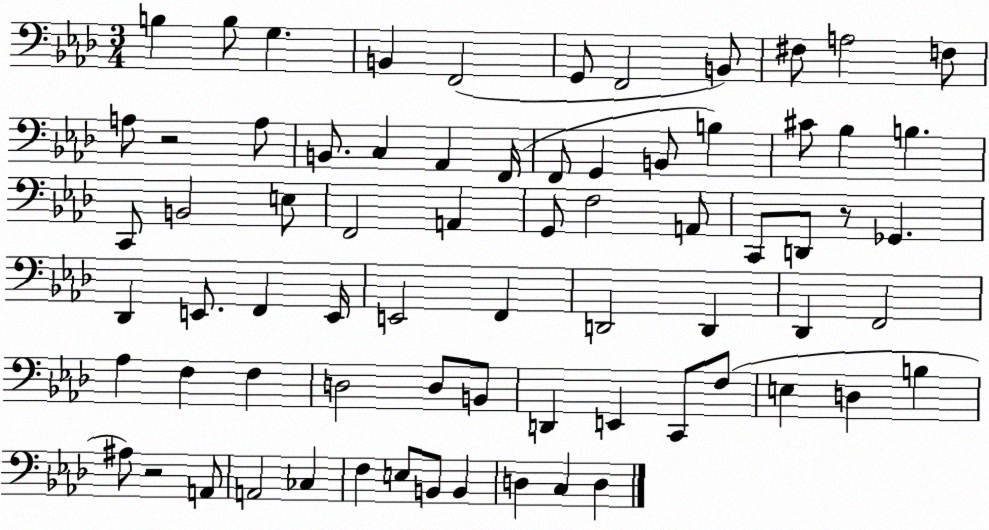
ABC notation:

X:1
T:
M:3/4
L:1/8
K:Ab clef=bass
=B,2 =B, G,3 | =B,,2 (F,,4 | G,, F,,4 =B,,) | ^F, =A,4 =F, |
=A, z4 =A, | =B,,3/2 C,2 A,,2 (F,,/2 | F,, G,,2 =B,, =B,2) | ^C B,2 =B,3 |
C,, =B,,4 =E, | F,,4 =A,,2 | G,, F,4 =A,, | C,, =D,, z _G,,3 |
D,,2 =E,,3/2 F,,2 =E,,/2 | =E,,4 F,,2 | =D,,4 =D,,2 | D,,2 F,,4 |
A,2 F,2 F,2 | =D,4 =D, =B,, | =D,,2 =E,,2 C,, (F, | =E,2 =D,2 =B,2 |
^A,) z4 =A,, | =A,,4 _C,2 | F,2 =E, =B,, =B,,2 | =D,2 C,2 =D,2 |]